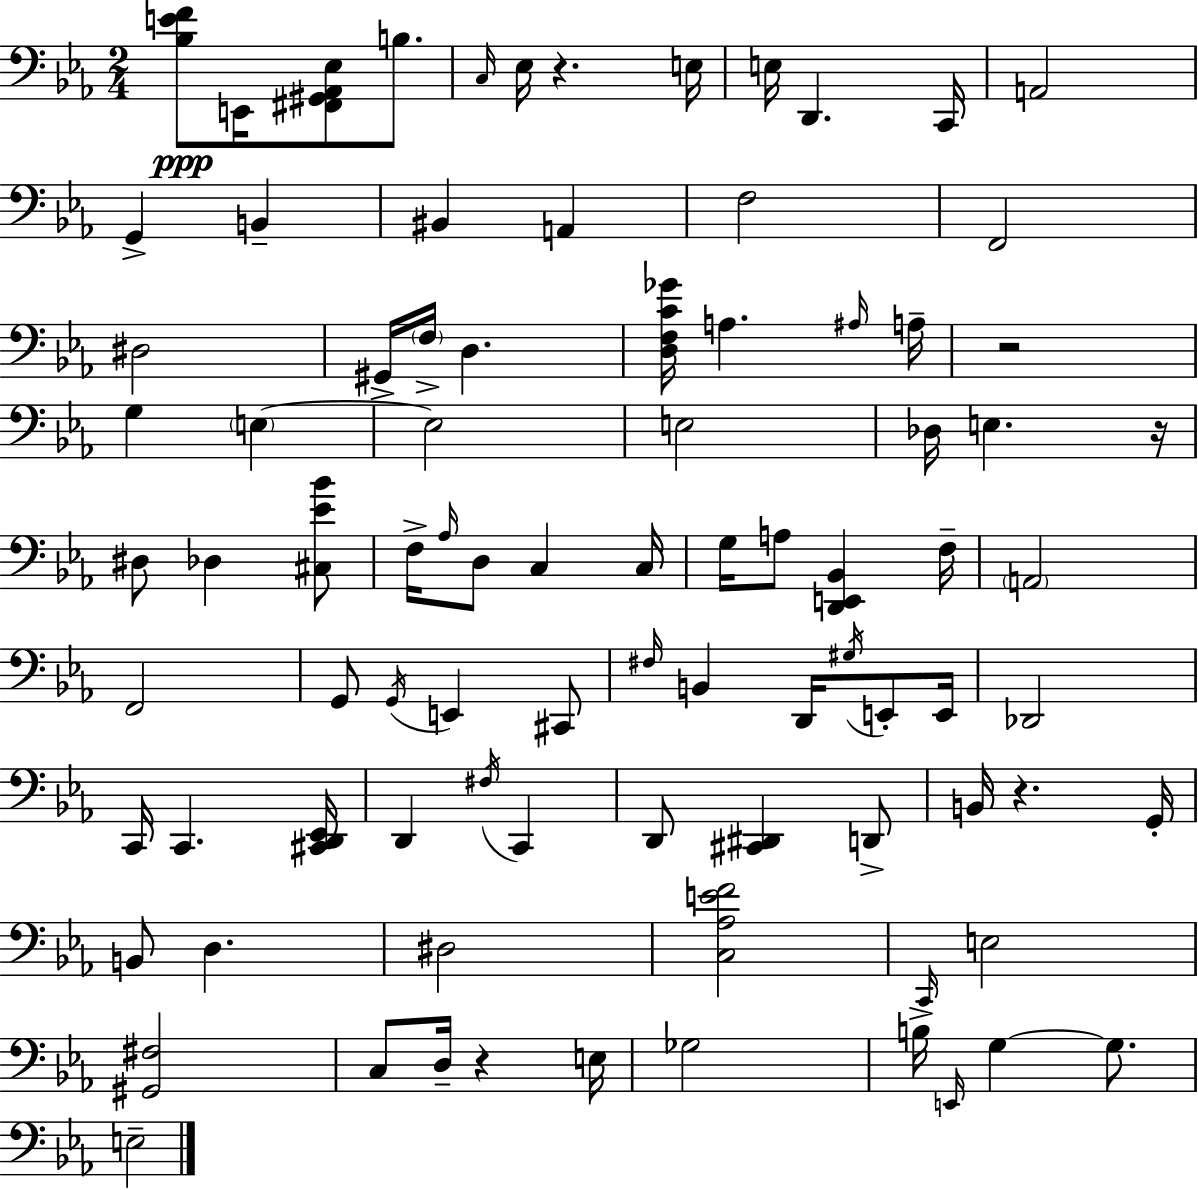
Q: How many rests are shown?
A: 5